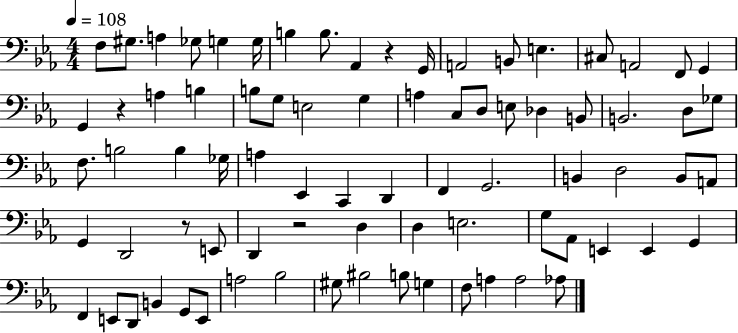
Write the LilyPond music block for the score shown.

{
  \clef bass
  \numericTimeSignature
  \time 4/4
  \key ees \major
  \tempo 4 = 108
  f8 gis8. a4 ges8 g4 g16 | b4 b8. aes,4 r4 g,16 | a,2 b,8 e4. | cis8 a,2 f,8 g,4 | \break g,4 r4 a4 b4 | b8 g8 e2 g4 | a4 c8 d8 e8 des4 b,8 | b,2. d8 ges8 | \break f8. b2 b4 ges16 | a4 ees,4 c,4 d,4 | f,4 g,2. | b,4 d2 b,8 a,8 | \break g,4 d,2 r8 e,8 | d,4 r2 d4 | d4 e2. | g8 aes,8 e,4 e,4 g,4 | \break f,4 e,8 d,8 b,4 g,8 e,8 | a2 bes2 | gis8 bis2 b8 g4 | f8 a4 a2 aes8 | \break \bar "|."
}